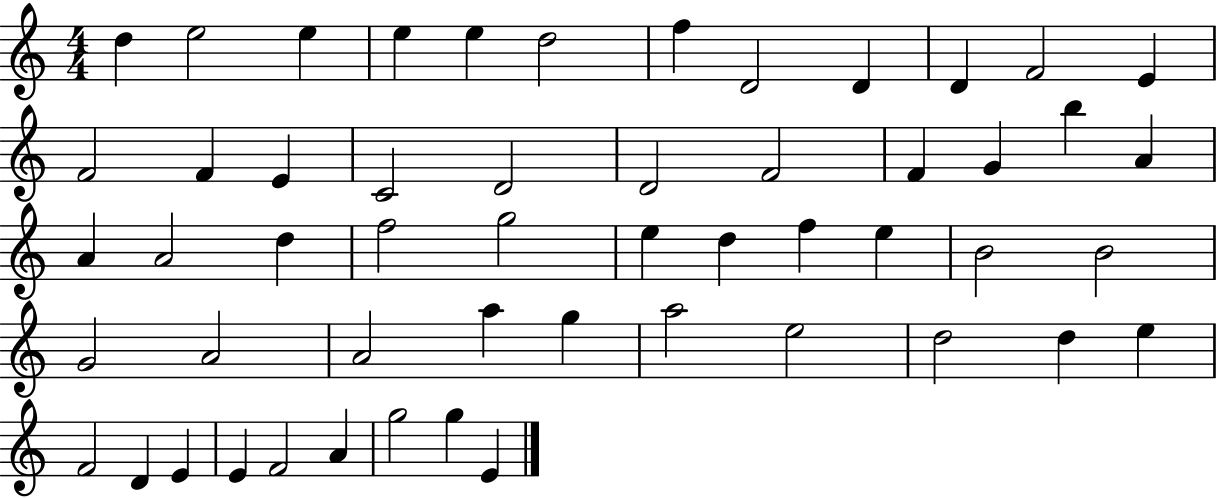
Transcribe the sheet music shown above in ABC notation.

X:1
T:
M:4/4
L:1/8
K:C
d2 e4 e2 | e2 e2 d4 | f2 D4 D2 | D2 F4 E2 |
F4 F2 E2 | C4 D4 | D4 F4 | F2 G2 b2 A2 |
A2 A4 d2 | f4 g4 | e2 d2 f2 e2 | B4 B4 |
G4 A4 | A4 a2 g2 | a4 e4 | d4 d2 e2 |
F4 D2 E2 | E2 F4 A2 | g4 g2 E2 |]